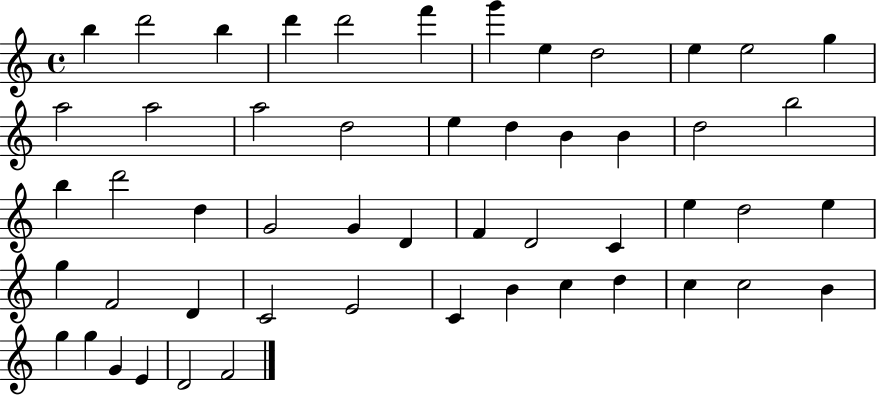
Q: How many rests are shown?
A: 0